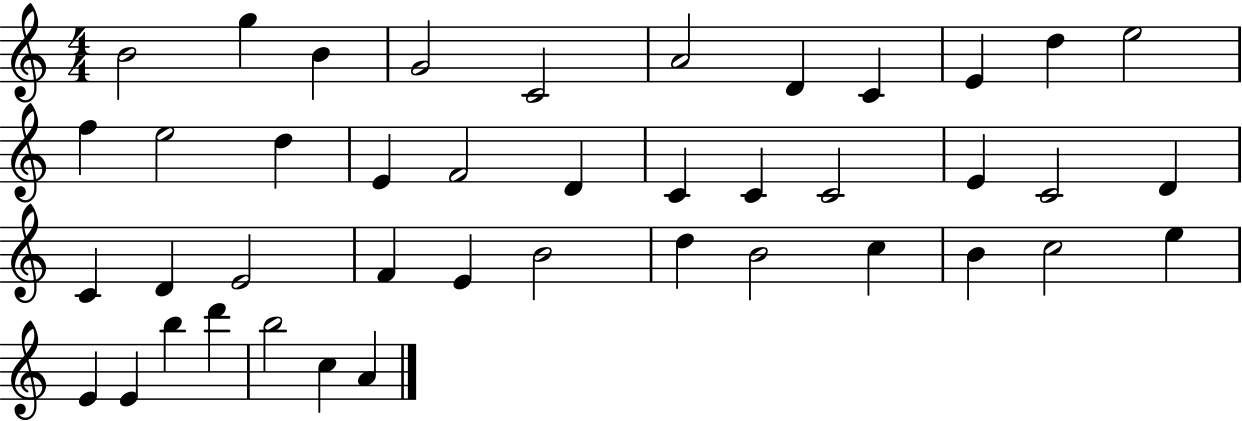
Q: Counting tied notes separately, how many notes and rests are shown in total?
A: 42